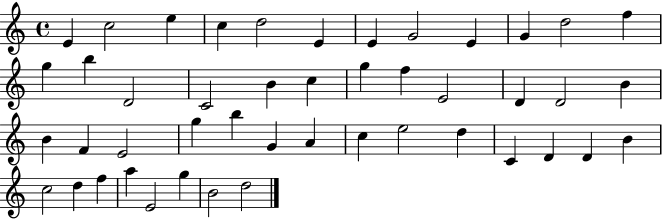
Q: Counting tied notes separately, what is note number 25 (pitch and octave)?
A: B4